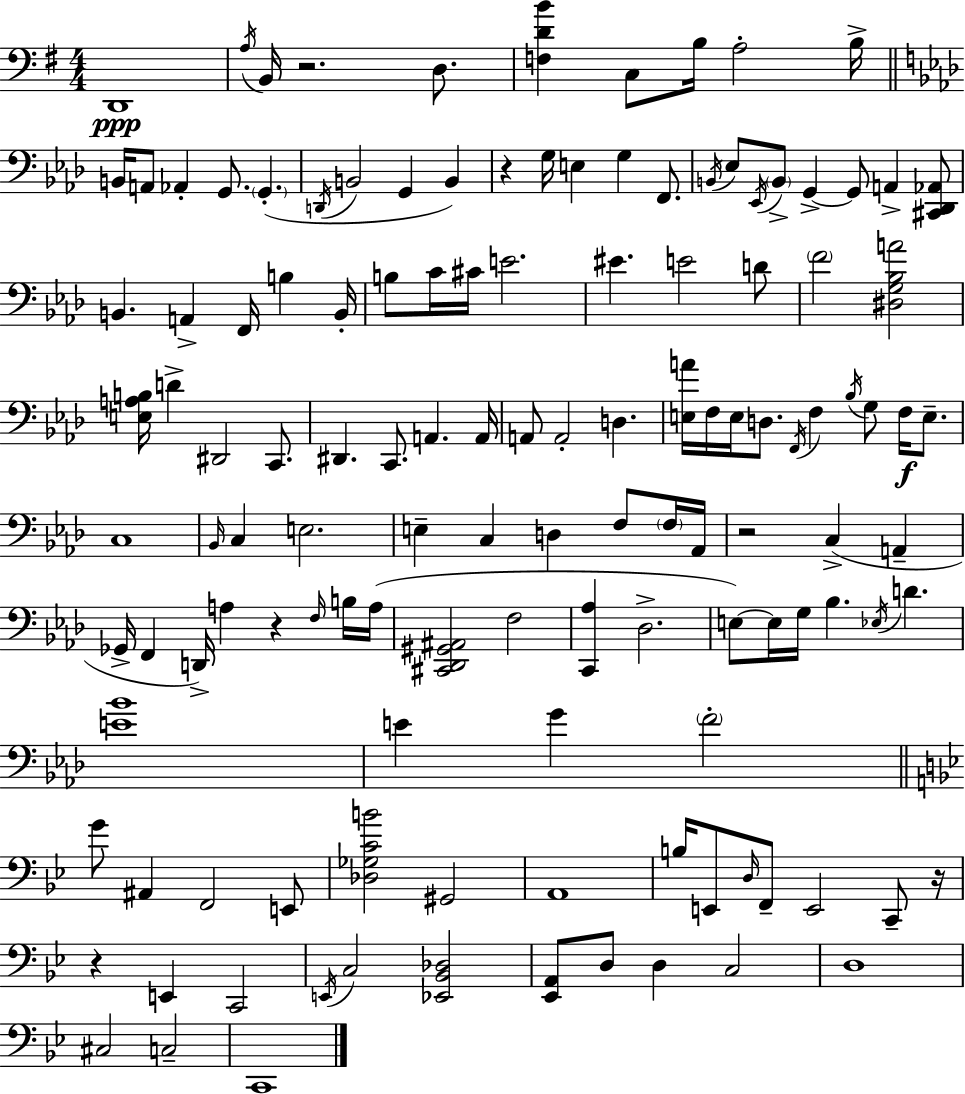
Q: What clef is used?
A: bass